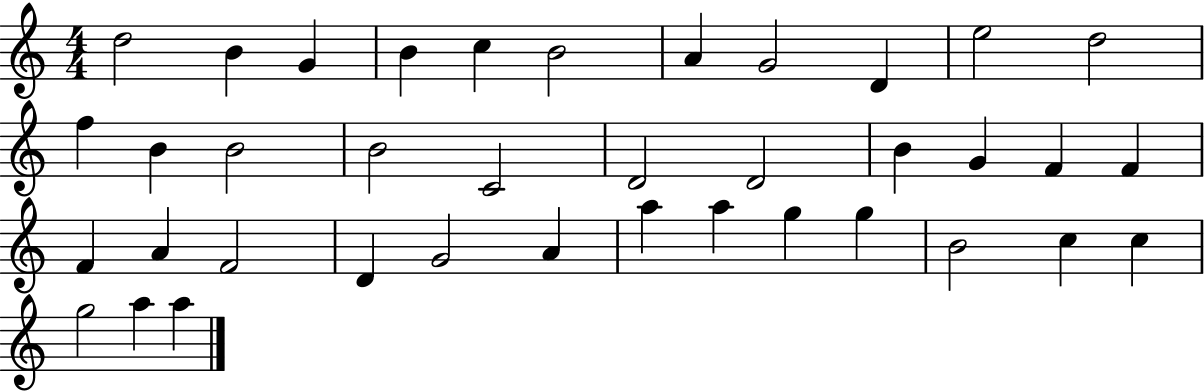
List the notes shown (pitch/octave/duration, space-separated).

D5/h B4/q G4/q B4/q C5/q B4/h A4/q G4/h D4/q E5/h D5/h F5/q B4/q B4/h B4/h C4/h D4/h D4/h B4/q G4/q F4/q F4/q F4/q A4/q F4/h D4/q G4/h A4/q A5/q A5/q G5/q G5/q B4/h C5/q C5/q G5/h A5/q A5/q